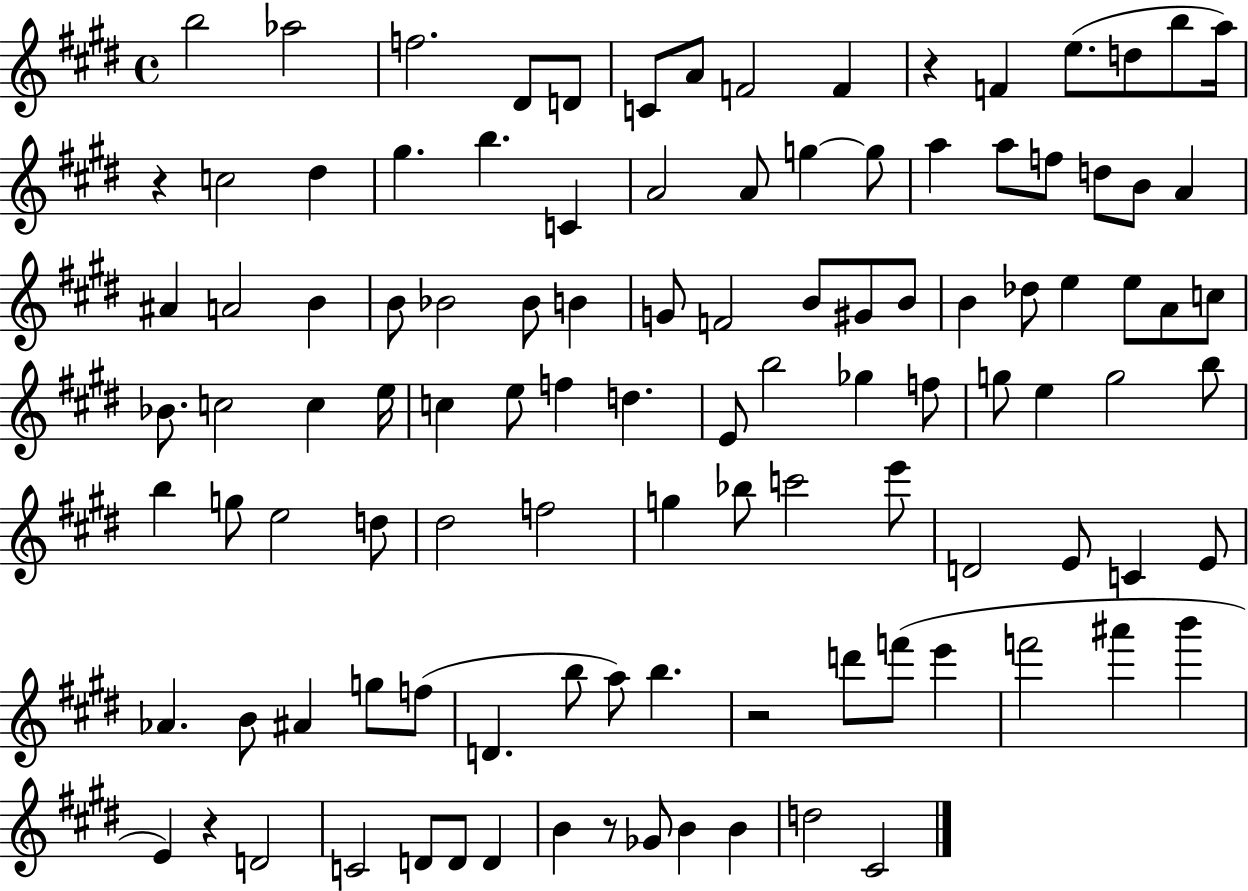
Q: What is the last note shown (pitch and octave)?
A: C#4